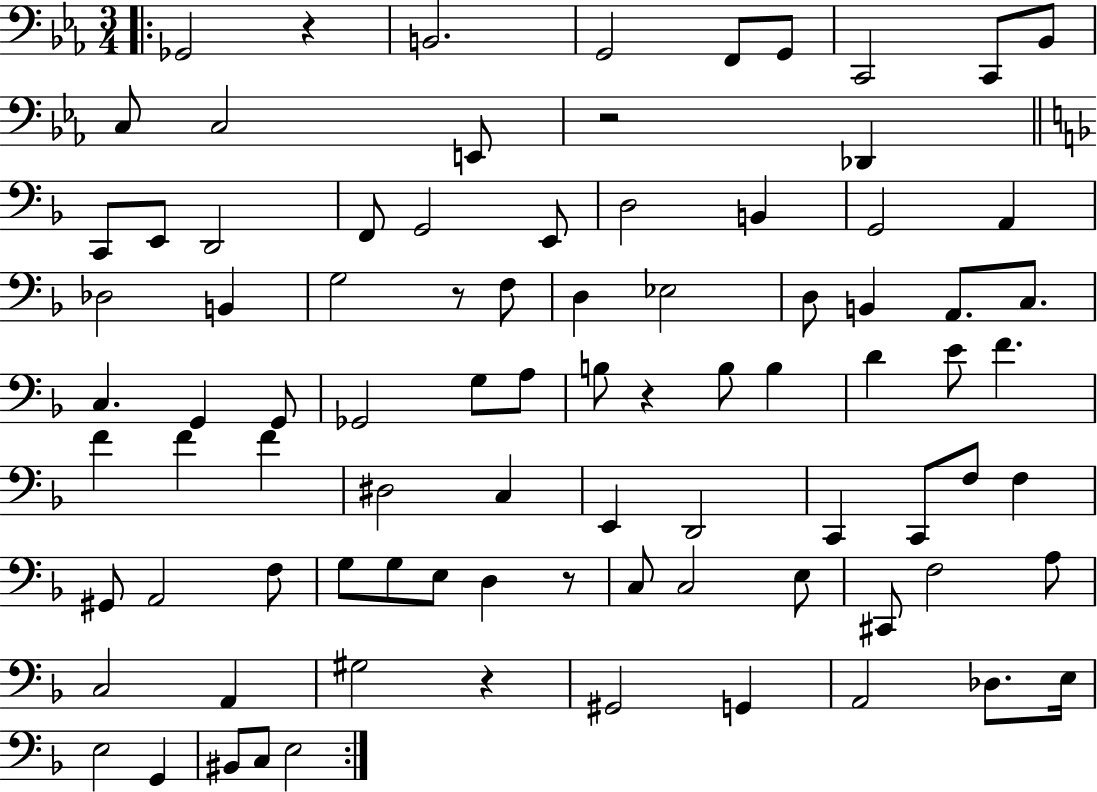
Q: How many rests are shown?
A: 6